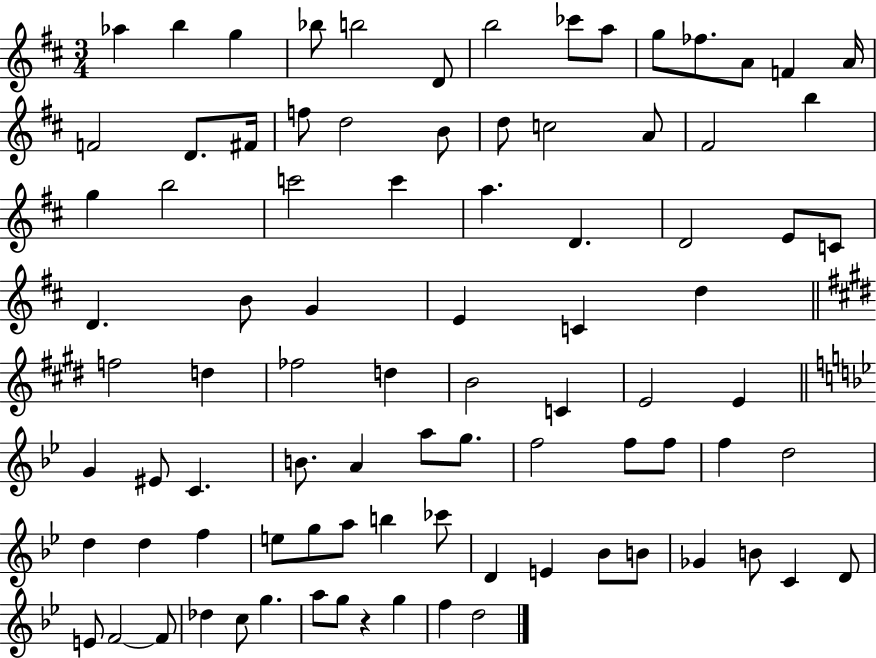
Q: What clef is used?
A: treble